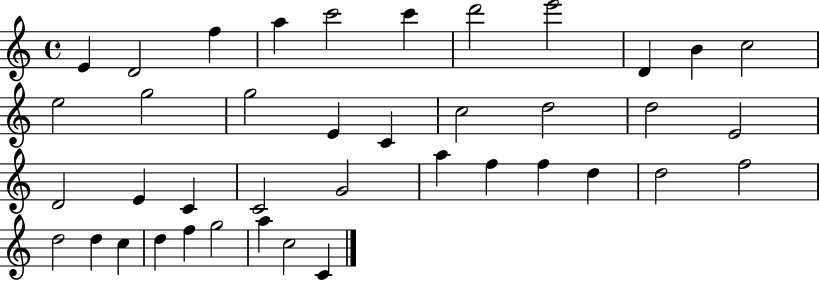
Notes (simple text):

E4/q D4/h F5/q A5/q C6/h C6/q D6/h E6/h D4/q B4/q C5/h E5/h G5/h G5/h E4/q C4/q C5/h D5/h D5/h E4/h D4/h E4/q C4/q C4/h G4/h A5/q F5/q F5/q D5/q D5/h F5/h D5/h D5/q C5/q D5/q F5/q G5/h A5/q C5/h C4/q